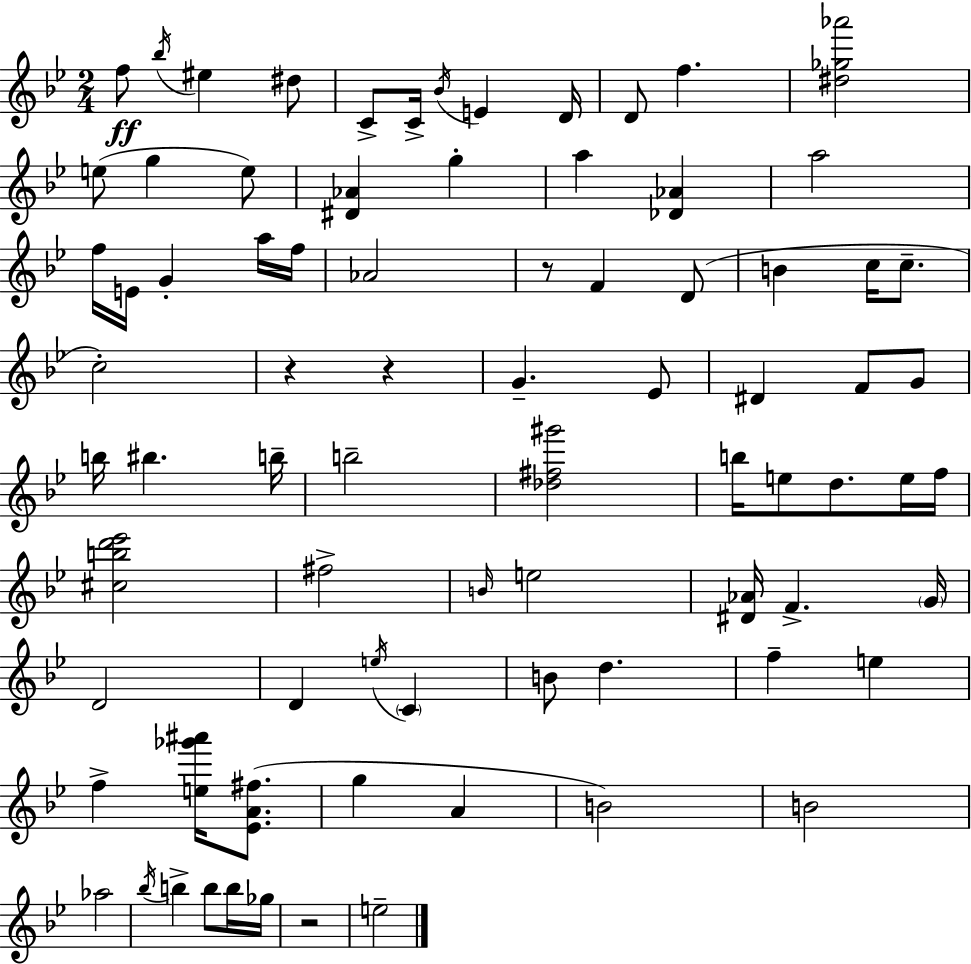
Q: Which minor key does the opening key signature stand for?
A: G minor